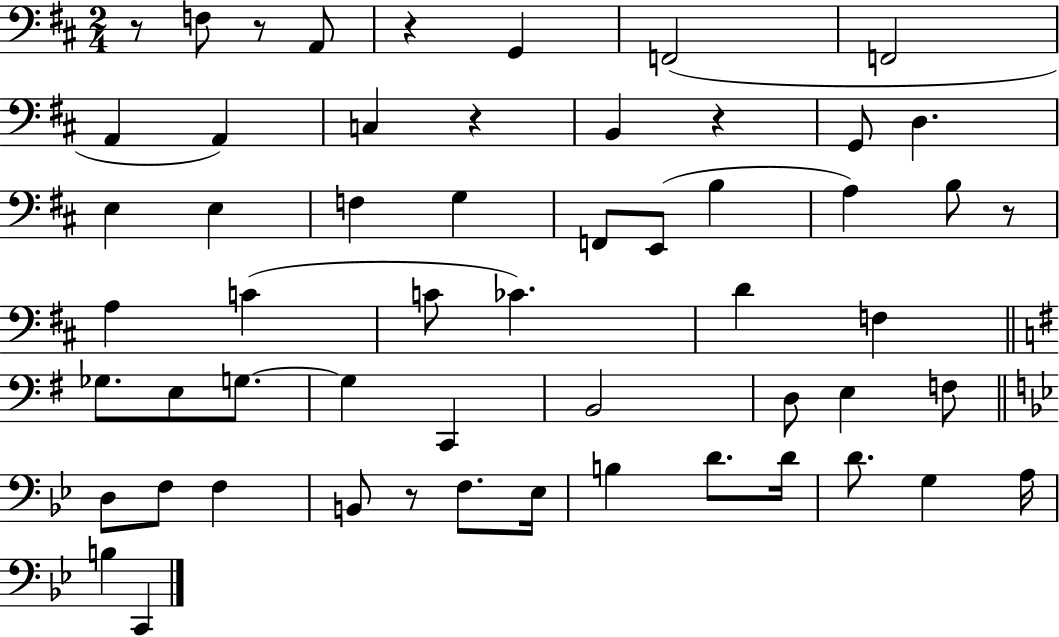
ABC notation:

X:1
T:
M:2/4
L:1/8
K:D clef=bass
z =F, z A,, | z2 G,,2 | (=F,,4 | =F,,4 |
A,,2 A,,2) | =C,2 z2 | B,,2 z2 | G,, D,3 |
E,2 E,2 | =F,2 G,2 | =F,, (E,, B,2 | A,2) B, z |
A,2 (=C2 | =C _C3) | D2 =F,2 ||
K:G clef=bass
_G,3/2 E, =G,3/2- | G,2 C,,2 | B,,4 | D, E,2 =F, ||
K:Gm clef=bass
D, F, F,2 | =B,, z F,3/2 E,/2 | =B,2 D3/2 D/2 | D3/2 G,2 A,/2 |
=B,2 C,,2 |]